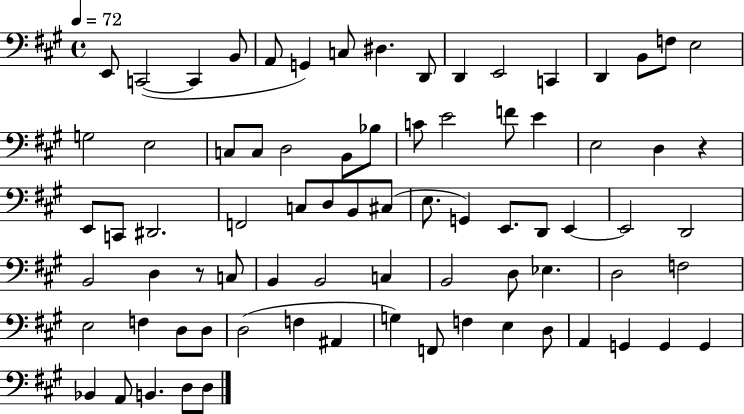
E2/e C2/h C2/q B2/e A2/e G2/q C3/e D#3/q. D2/e D2/q E2/h C2/q D2/q B2/e F3/e E3/h G3/h E3/h C3/e C3/e D3/h B2/e Bb3/e C4/e E4/h F4/e E4/q E3/h D3/q R/q E2/e C2/e D#2/h. F2/h C3/e D3/e B2/e C#3/e E3/e. G2/q E2/e. D2/e E2/q E2/h D2/h B2/h D3/q R/e C3/e B2/q B2/h C3/q B2/h D3/e Eb3/q. D3/h F3/h E3/h F3/q D3/e D3/e D3/h F3/q A#2/q G3/q F2/e F3/q E3/q D3/e A2/q G2/q G2/q G2/q Bb2/q A2/e B2/q. D3/e D3/e